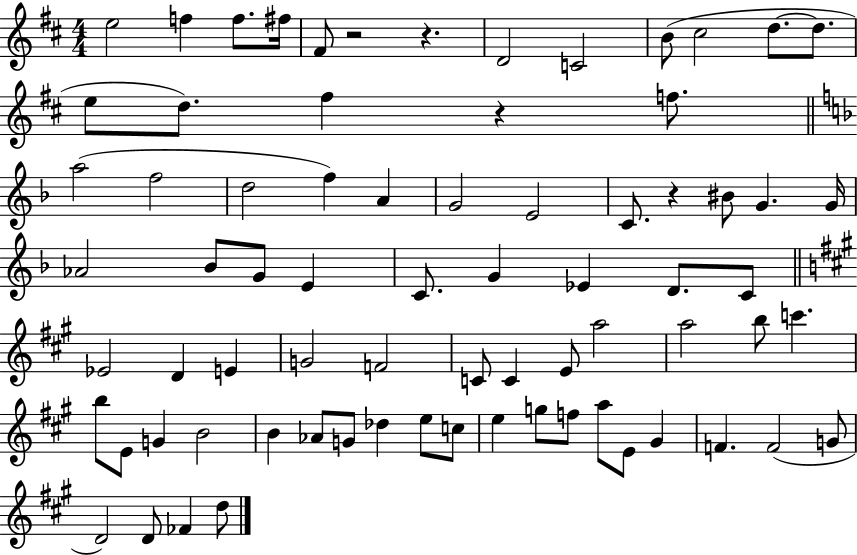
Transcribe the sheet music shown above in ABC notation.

X:1
T:
M:4/4
L:1/8
K:D
e4 =f2 =f3/2 ^f/2 | F z4 z3 | D4 =C4 | (B c4 d3/2- d3/2 |
e d3/2) f2 z2 =f3/2 ||
K:F
(a4 f4 | d4 f2) A2 | G4 E4 | C3/2 z2 ^B G3 G/2 |
_A4 B G E2 | C3/2 G2 _E2 D3/2 C ||
K:A
_E4 D2 =E2 | =G4 =F4 | =C =C2 E a4 | a4 b =c'3 |
b E =G2 B4 | B2 _A =G _d2 e =c | e2 =g =f a E ^G2 | =F3 (=F4 =G |
D4) D _F2 d |]